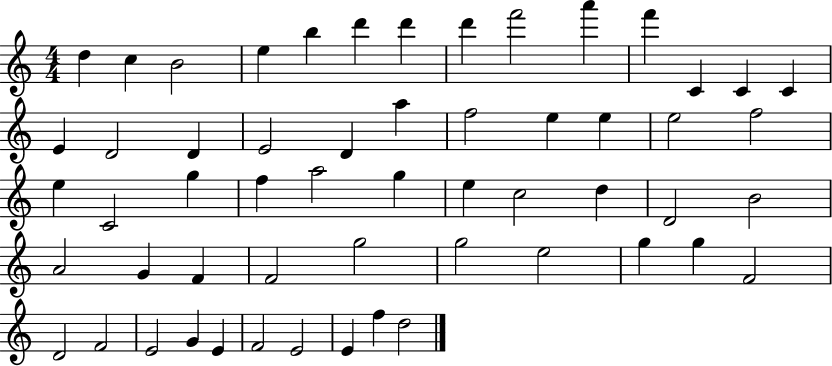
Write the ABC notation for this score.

X:1
T:
M:4/4
L:1/8
K:C
d2 c2 B4 | e2 b2 d'2 d'2 | d'2 f'4 a'2 | f'2 C2 C2 C2 |
E2 D4 D2 | E4 D2 a2 | f4 e2 e2 | e4 f4 |
e2 C4 g2 | f2 a4 g2 | e2 c4 d2 | D4 B4 |
A4 G2 F2 | F4 g4 | g4 e4 | g2 g2 F4 |
D4 F4 | E4 G2 E2 | F4 E4 | E2 f2 d4 |]